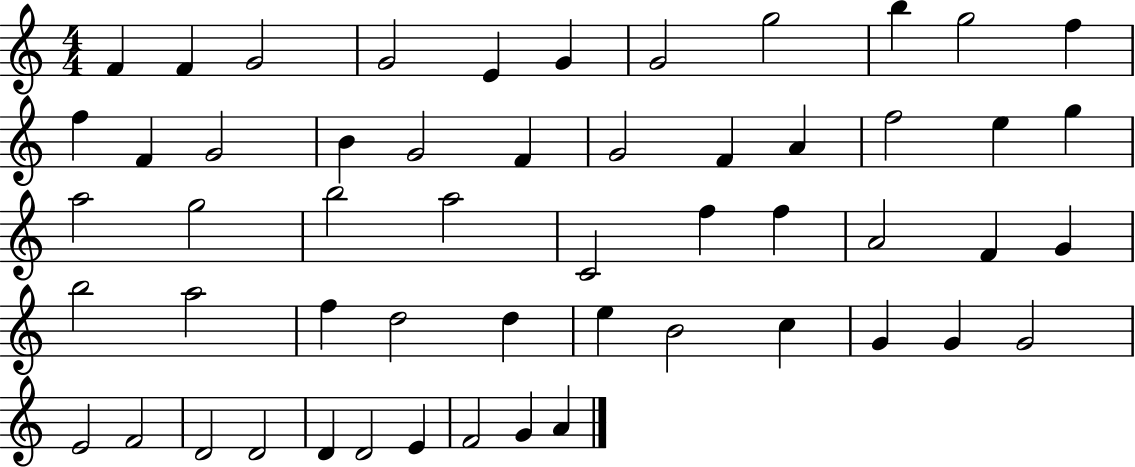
X:1
T:
M:4/4
L:1/8
K:C
F2 F2 G4 | G4 E2 G2 | G4 g4 | b2 g4 f2 |
f2 F2 G4 | B2 G4 F2 | G4 F2 A2 | f4 e2 g2 |
a4 g4 | b4 a4 | C4 f2 f2 | A4 F2 G2 |
b4 a4 | f2 d4 d2 | e2 B4 c2 | G2 G2 G4 |
E4 F4 | D4 D4 | D2 D4 E2 | F4 G2 A2 |]